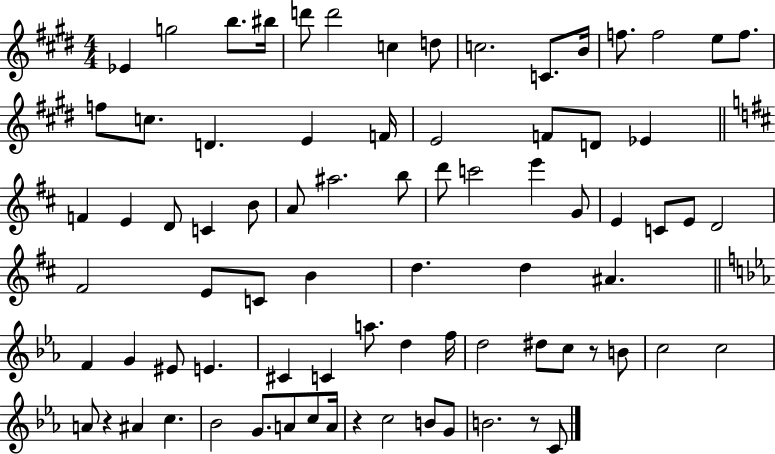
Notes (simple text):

Eb4/q G5/h B5/e. B#5/s D6/e D6/h C5/q D5/e C5/h. C4/e. B4/s F5/e. F5/h E5/e F5/e. F5/e C5/e. D4/q. E4/q F4/s E4/h F4/e D4/e Eb4/q F4/q E4/q D4/e C4/q B4/e A4/e A#5/h. B5/e D6/e C6/h E6/q G4/e E4/q C4/e E4/e D4/h F#4/h E4/e C4/e B4/q D5/q. D5/q A#4/q. F4/q G4/q E#4/e E4/q. C#4/q C4/q A5/e. D5/q F5/s D5/h D#5/e C5/e R/e B4/e C5/h C5/h A4/e R/q A#4/q C5/q. Bb4/h G4/e. A4/e C5/e A4/s R/q C5/h B4/e G4/e B4/h. R/e C4/e